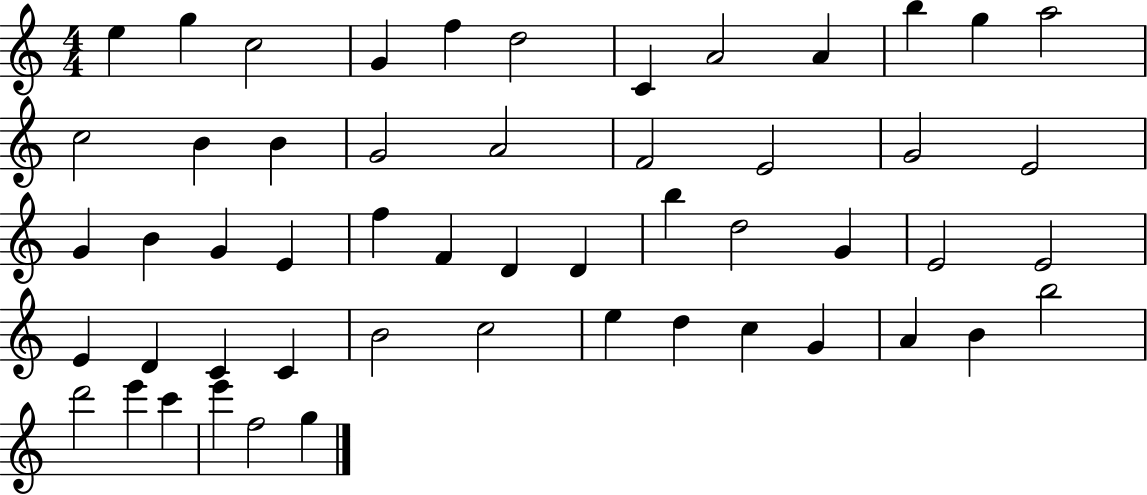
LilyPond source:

{
  \clef treble
  \numericTimeSignature
  \time 4/4
  \key c \major
  e''4 g''4 c''2 | g'4 f''4 d''2 | c'4 a'2 a'4 | b''4 g''4 a''2 | \break c''2 b'4 b'4 | g'2 a'2 | f'2 e'2 | g'2 e'2 | \break g'4 b'4 g'4 e'4 | f''4 f'4 d'4 d'4 | b''4 d''2 g'4 | e'2 e'2 | \break e'4 d'4 c'4 c'4 | b'2 c''2 | e''4 d''4 c''4 g'4 | a'4 b'4 b''2 | \break d'''2 e'''4 c'''4 | e'''4 f''2 g''4 | \bar "|."
}